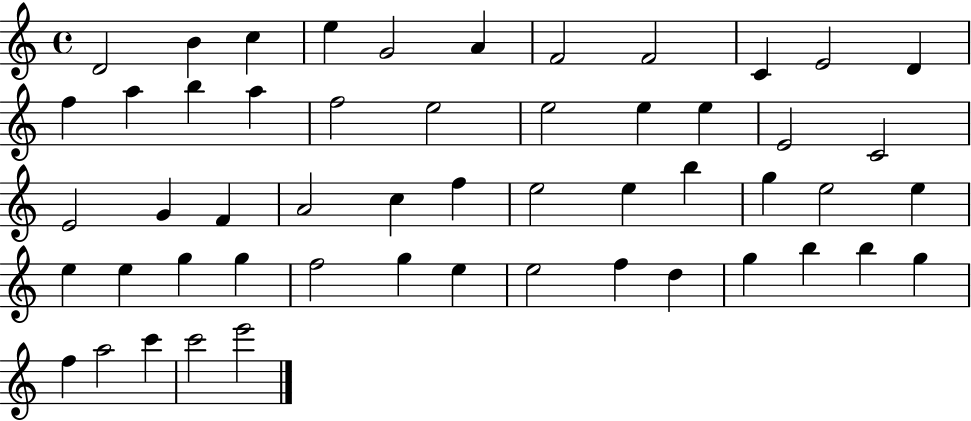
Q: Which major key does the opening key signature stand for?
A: C major